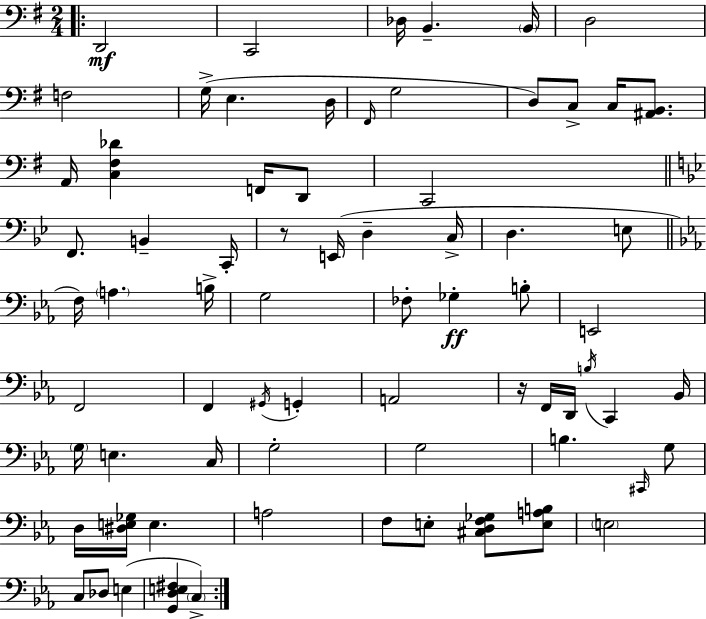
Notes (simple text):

D2/h C2/h Db3/s B2/q. B2/s D3/h F3/h G3/s E3/q. D3/s {F#2/s} G3/h D3/e C3/e C3/s [A#2,B2]/e. A2/s [C3,F#3,Db4]/q F2/s D2/e C2/h F2/e. B2/q C2/s R/e E2/s D3/q C3/s D3/q. E3/e F3/s A3/q. B3/s G3/h Fb3/e Gb3/q B3/e E2/h F2/h F2/q {G#2/s} G2/q A2/h R/s F2/s D2/s {B3/s} C2/q Bb2/s G3/s E3/q. C3/s G3/h G3/h B3/q. {C#2/s} G3/e D3/s [D#3,E3,Gb3]/s E3/q. A3/h F3/e E3/e [C#3,D3,F3,Gb3]/e [E3,A3,B3]/e E3/h C3/e Db3/e E3/q [G2,D3,E3,F#3]/q C3/q